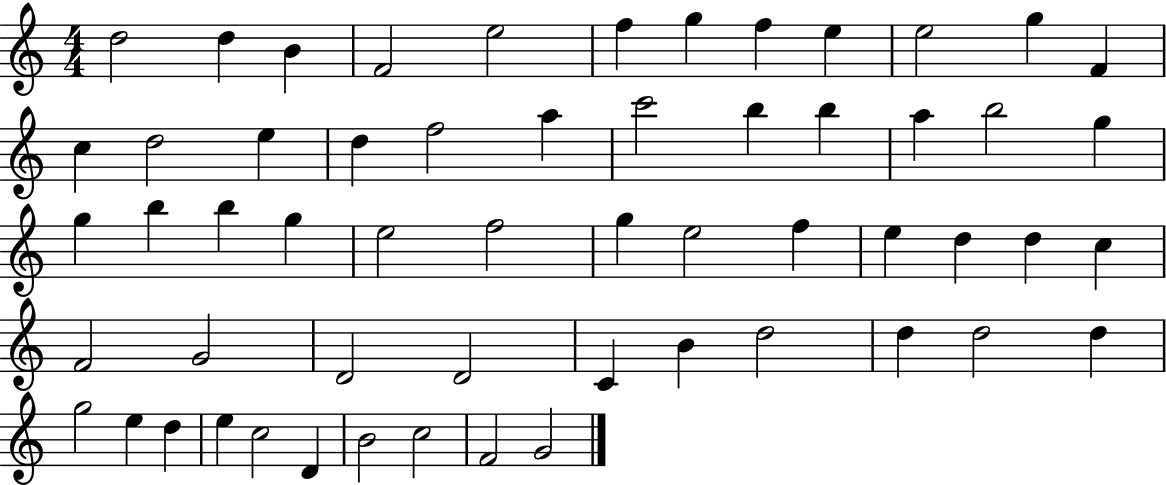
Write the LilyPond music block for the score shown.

{
  \clef treble
  \numericTimeSignature
  \time 4/4
  \key c \major
  d''2 d''4 b'4 | f'2 e''2 | f''4 g''4 f''4 e''4 | e''2 g''4 f'4 | \break c''4 d''2 e''4 | d''4 f''2 a''4 | c'''2 b''4 b''4 | a''4 b''2 g''4 | \break g''4 b''4 b''4 g''4 | e''2 f''2 | g''4 e''2 f''4 | e''4 d''4 d''4 c''4 | \break f'2 g'2 | d'2 d'2 | c'4 b'4 d''2 | d''4 d''2 d''4 | \break g''2 e''4 d''4 | e''4 c''2 d'4 | b'2 c''2 | f'2 g'2 | \break \bar "|."
}